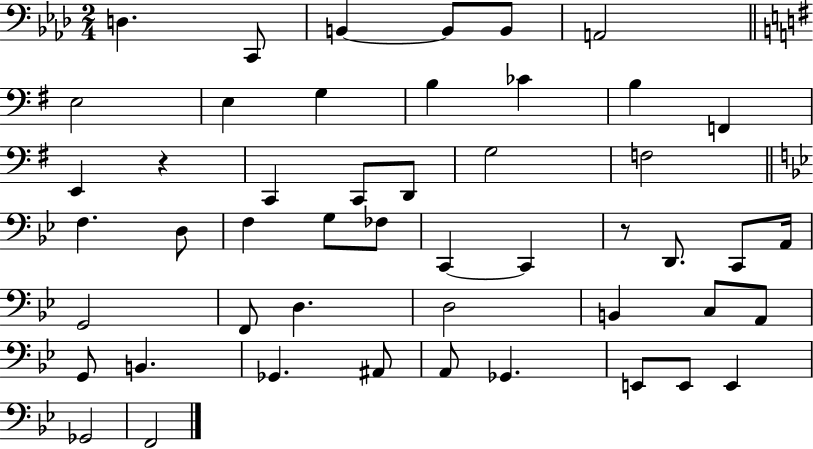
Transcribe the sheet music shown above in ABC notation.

X:1
T:
M:2/4
L:1/8
K:Ab clef=bass
=D,3 C,, | =B,,2- =B,, =B,, | =A,,4 ||
K:G clef=bass
E,4 | E,2 G,2 | B,2 _C2 | B,2 =F,,2 |
E,,2 z2 | C,,2 C,, D,, | G,4 | =F,4 ||
K:Bb clef=bass
F,3 D, | F,2 G, _F, | C,,2- C,,2 | z D,,3/2 C,, A,,/2 |
G,,4 | F,, D,3 | D,4 | =B,,2 C, A,, |
G,, =B,,3 | _G,,3 ^A,, | A,, _G,,3 | =E,, =E,, =E,,2 |
_G,,4 | F,,4 |]